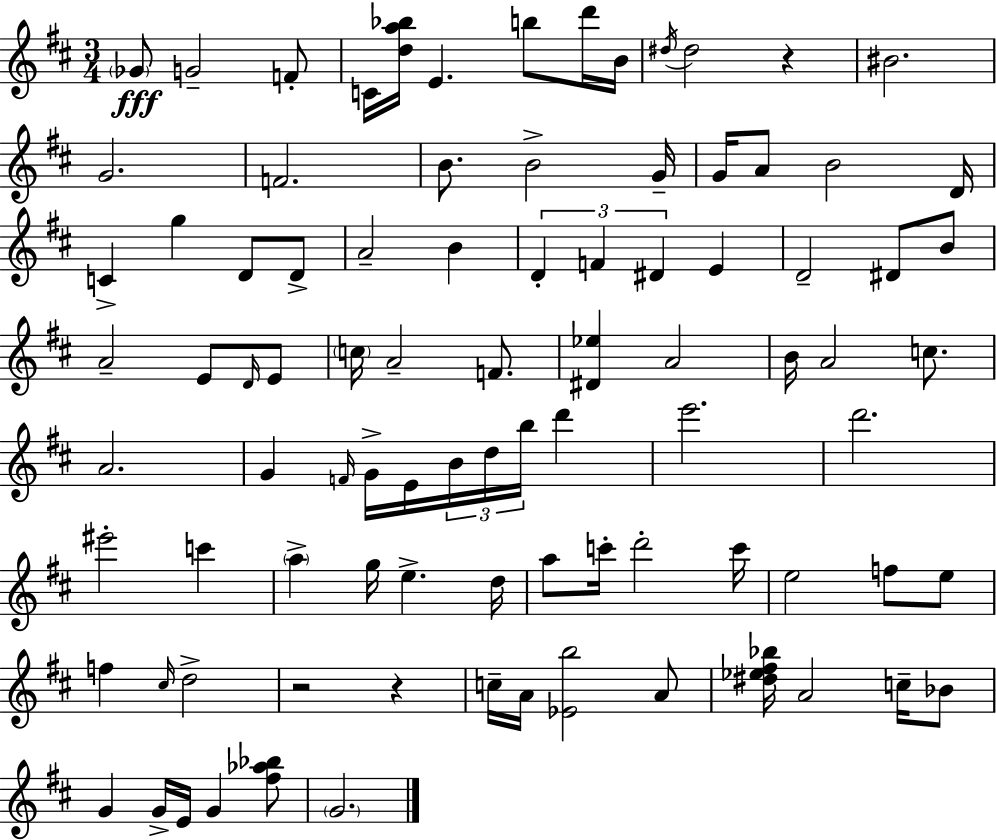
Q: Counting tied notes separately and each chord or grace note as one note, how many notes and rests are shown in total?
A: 90